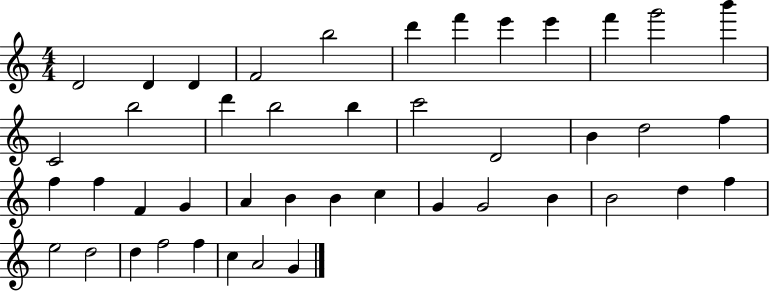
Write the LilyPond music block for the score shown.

{
  \clef treble
  \numericTimeSignature
  \time 4/4
  \key c \major
  d'2 d'4 d'4 | f'2 b''2 | d'''4 f'''4 e'''4 e'''4 | f'''4 g'''2 b'''4 | \break c'2 b''2 | d'''4 b''2 b''4 | c'''2 d'2 | b'4 d''2 f''4 | \break f''4 f''4 f'4 g'4 | a'4 b'4 b'4 c''4 | g'4 g'2 b'4 | b'2 d''4 f''4 | \break e''2 d''2 | d''4 f''2 f''4 | c''4 a'2 g'4 | \bar "|."
}